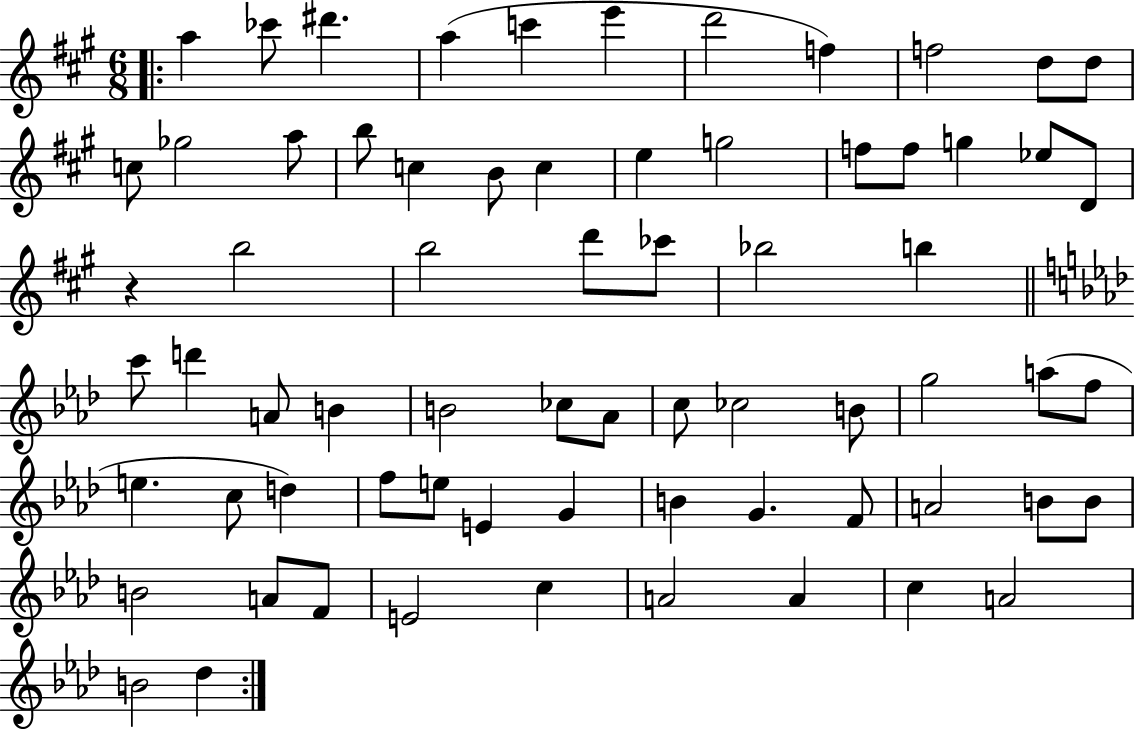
{
  \clef treble
  \numericTimeSignature
  \time 6/8
  \key a \major
  \repeat volta 2 { \bar ".|:" a''4 ces'''8 dis'''4. | a''4( c'''4 e'''4 | d'''2 f''4) | f''2 d''8 d''8 | \break c''8 ges''2 a''8 | b''8 c''4 b'8 c''4 | e''4 g''2 | f''8 f''8 g''4 ees''8 d'8 | \break r4 b''2 | b''2 d'''8 ces'''8 | bes''2 b''4 | \bar "||" \break \key f \minor c'''8 d'''4 a'8 b'4 | b'2 ces''8 aes'8 | c''8 ces''2 b'8 | g''2 a''8( f''8 | \break e''4. c''8 d''4) | f''8 e''8 e'4 g'4 | b'4 g'4. f'8 | a'2 b'8 b'8 | \break b'2 a'8 f'8 | e'2 c''4 | a'2 a'4 | c''4 a'2 | \break b'2 des''4 | }
}